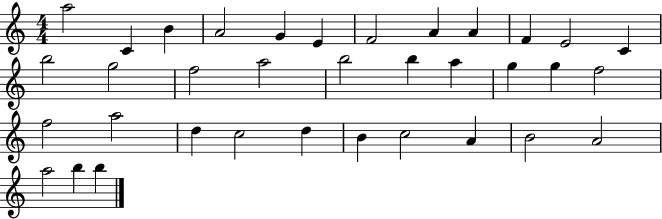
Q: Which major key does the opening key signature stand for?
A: C major